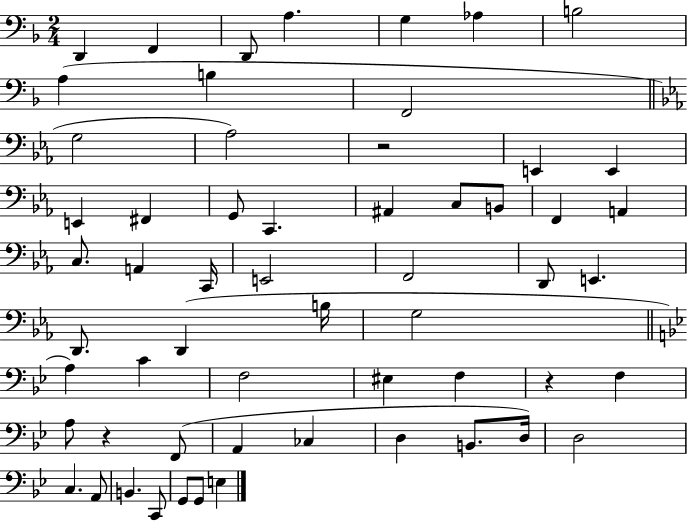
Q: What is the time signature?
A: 2/4